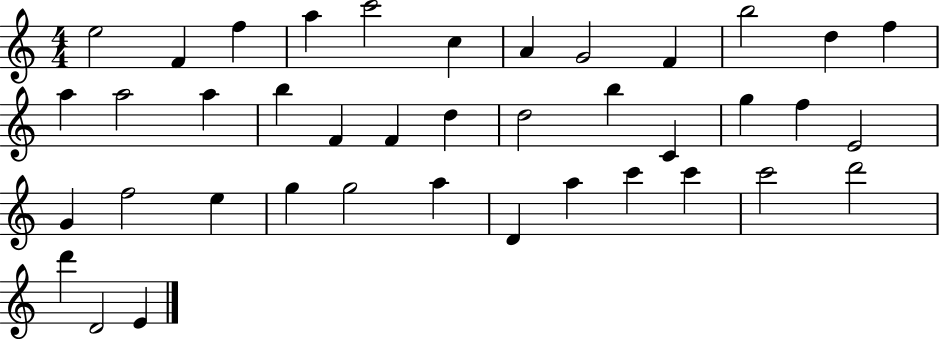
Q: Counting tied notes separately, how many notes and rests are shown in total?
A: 40